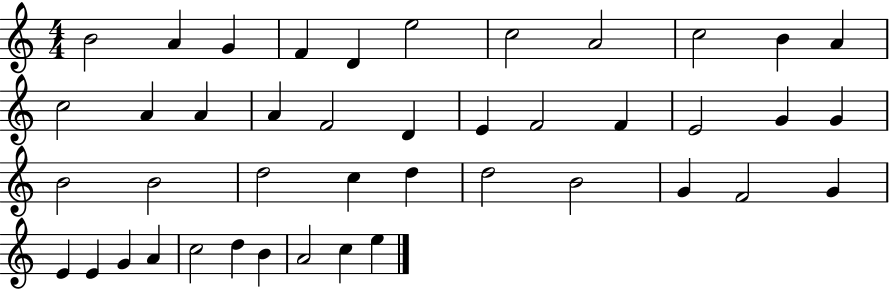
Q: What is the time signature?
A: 4/4